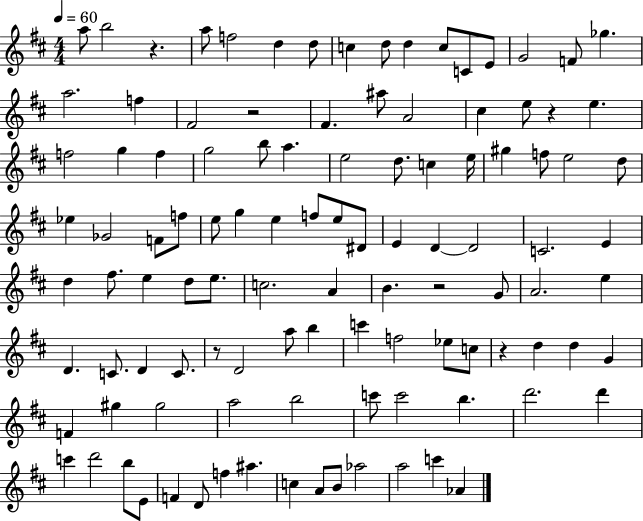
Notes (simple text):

A5/e B5/h R/q. A5/e F5/h D5/q D5/e C5/q D5/e D5/q C5/e C4/e E4/e G4/h F4/e Gb5/q. A5/h. F5/q F#4/h R/h F#4/q. A#5/e A4/h C#5/q E5/e R/q E5/q. F5/h G5/q F5/q G5/h B5/e A5/q. E5/h D5/e. C5/q E5/s G#5/q F5/e E5/h D5/e Eb5/q Gb4/h F4/e F5/e E5/e G5/q E5/q F5/e E5/e D#4/e E4/q D4/q D4/h C4/h. E4/q D5/q F#5/e. E5/q D5/e E5/e. C5/h. A4/q B4/q. R/h G4/e A4/h. E5/q D4/q. C4/e. D4/q C4/e. R/e D4/h A5/e B5/q C6/q F5/h Eb5/e C5/e R/q D5/q D5/q G4/q F4/q G#5/q G#5/h A5/h B5/h C6/e C6/h B5/q. D6/h. D6/q C6/q D6/h B5/e E4/e F4/q D4/e F5/q A#5/q. C5/q A4/e B4/e Ab5/h A5/h C6/q Ab4/q